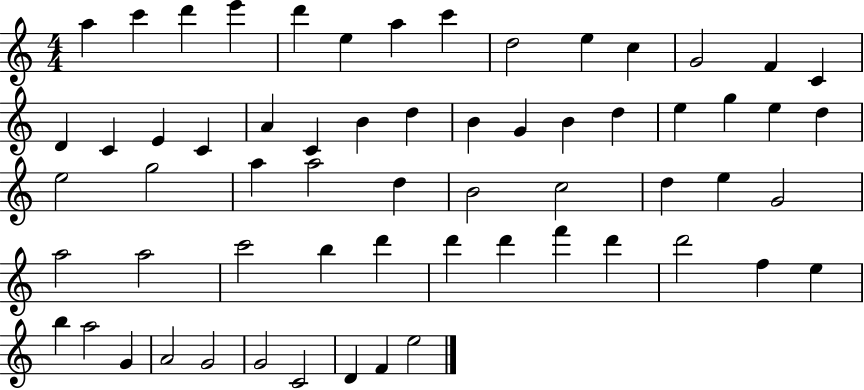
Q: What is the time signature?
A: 4/4